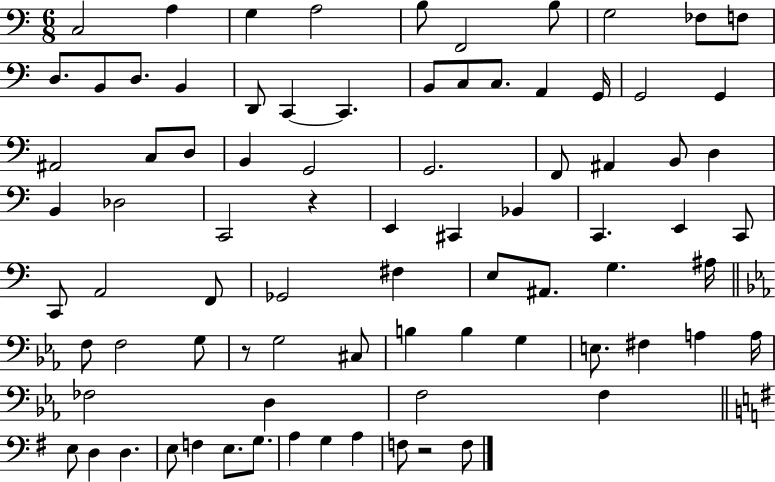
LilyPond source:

{
  \clef bass
  \numericTimeSignature
  \time 6/8
  \key c \major
  c2 a4 | g4 a2 | b8 f,2 b8 | g2 fes8 f8 | \break d8. b,8 d8. b,4 | d,8 c,4~ c,4. | b,8 c8 c8. a,4 g,16 | g,2 g,4 | \break ais,2 c8 d8 | b,4 g,2 | g,2. | f,8 ais,4 b,8 d4 | \break b,4 des2 | c,2 r4 | e,4 cis,4 bes,4 | c,4. e,4 c,8 | \break c,8 a,2 f,8 | ges,2 fis4 | e8 ais,8. g4. ais16 | \bar "||" \break \key ees \major f8 f2 g8 | r8 g2 cis8 | b4 b4 g4 | e8. fis4 a4 a16 | \break fes2 d4 | f2 f4 | \bar "||" \break \key e \minor e8 d4 d4. | e8 f4 e8. g8. | a4 g4 a4 | f8 r2 f8 | \break \bar "|."
}